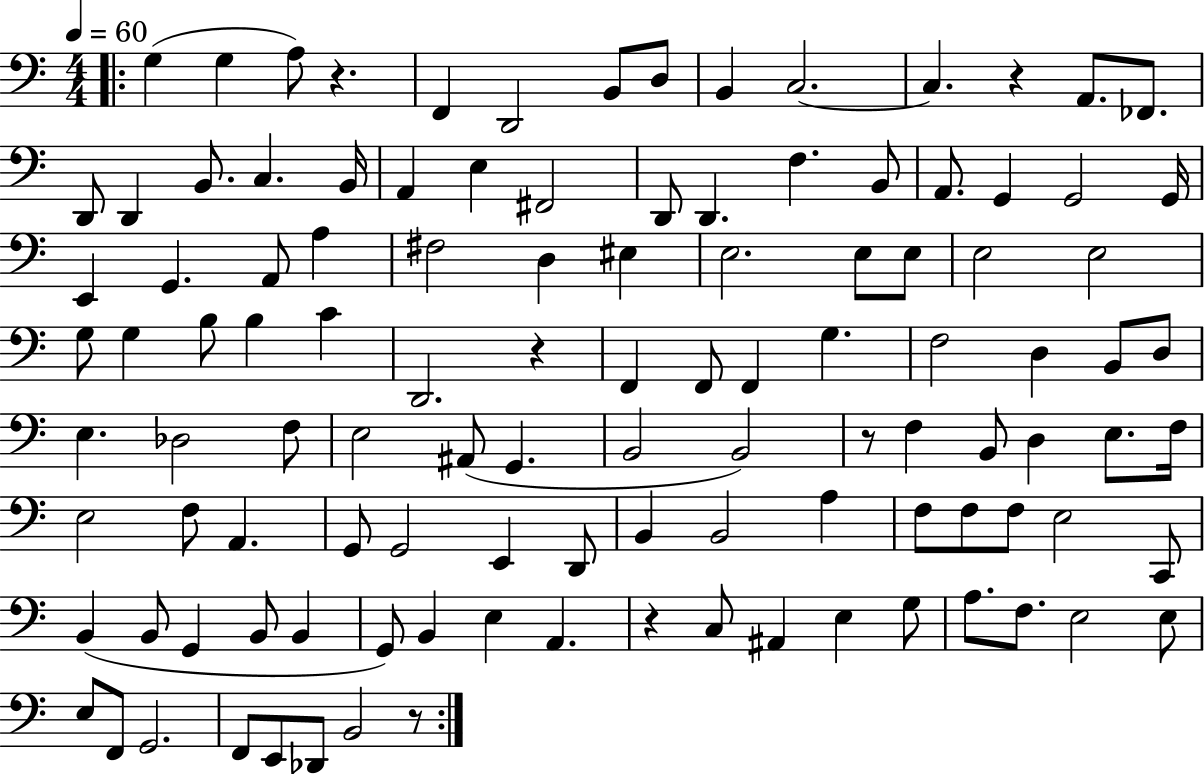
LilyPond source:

{
  \clef bass
  \numericTimeSignature
  \time 4/4
  \key c \major
  \tempo 4 = 60
  \repeat volta 2 { \bar ".|:" g4( g4 a8) r4. | f,4 d,2 b,8 d8 | b,4 c2.~ | c4. r4 a,8. fes,8. | \break d,8 d,4 b,8. c4. b,16 | a,4 e4 fis,2 | d,8 d,4. f4. b,8 | a,8. g,4 g,2 g,16 | \break e,4 g,4. a,8 a4 | fis2 d4 eis4 | e2. e8 e8 | e2 e2 | \break g8 g4 b8 b4 c'4 | d,2. r4 | f,4 f,8 f,4 g4. | f2 d4 b,8 d8 | \break e4. des2 f8 | e2 ais,8( g,4. | b,2 b,2) | r8 f4 b,8 d4 e8. f16 | \break e2 f8 a,4. | g,8 g,2 e,4 d,8 | b,4 b,2 a4 | f8 f8 f8 e2 c,8 | \break b,4( b,8 g,4 b,8 b,4 | g,8) b,4 e4 a,4. | r4 c8 ais,4 e4 g8 | a8. f8. e2 e8 | \break e8 f,8 g,2. | f,8 e,8 des,8 b,2 r8 | }
}